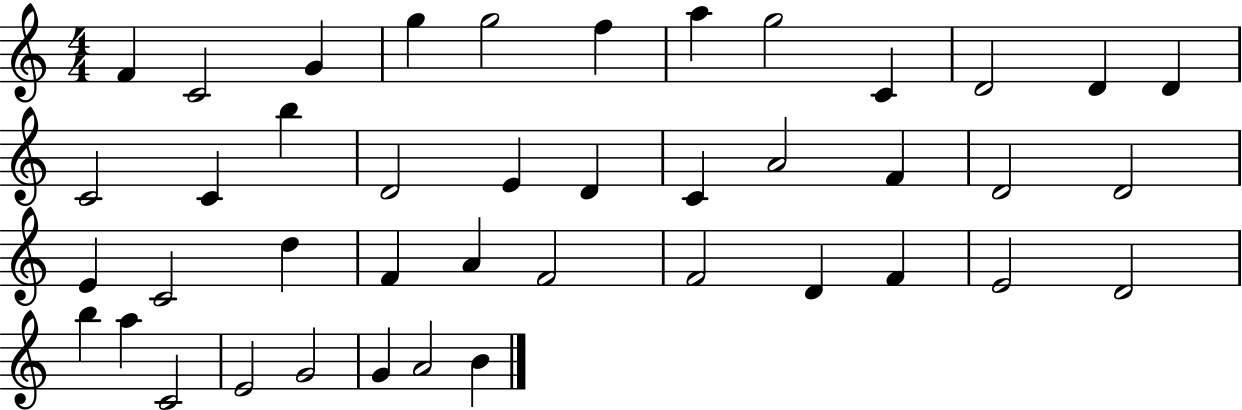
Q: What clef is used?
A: treble